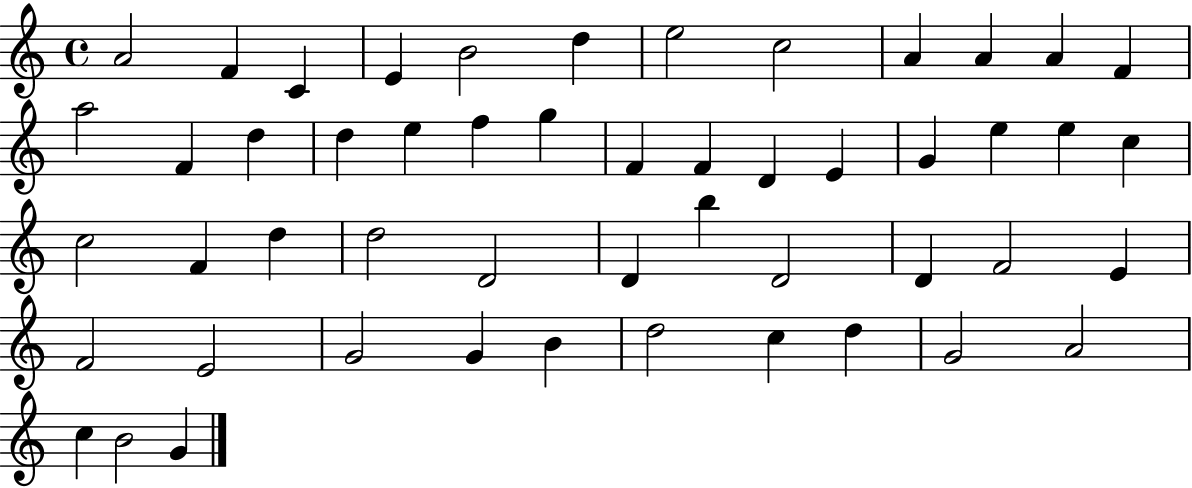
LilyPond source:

{
  \clef treble
  \time 4/4
  \defaultTimeSignature
  \key c \major
  a'2 f'4 c'4 | e'4 b'2 d''4 | e''2 c''2 | a'4 a'4 a'4 f'4 | \break a''2 f'4 d''4 | d''4 e''4 f''4 g''4 | f'4 f'4 d'4 e'4 | g'4 e''4 e''4 c''4 | \break c''2 f'4 d''4 | d''2 d'2 | d'4 b''4 d'2 | d'4 f'2 e'4 | \break f'2 e'2 | g'2 g'4 b'4 | d''2 c''4 d''4 | g'2 a'2 | \break c''4 b'2 g'4 | \bar "|."
}